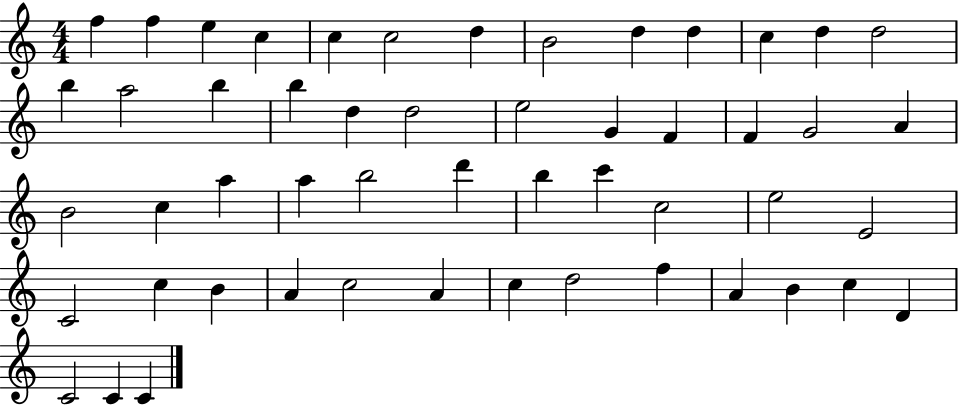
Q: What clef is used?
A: treble